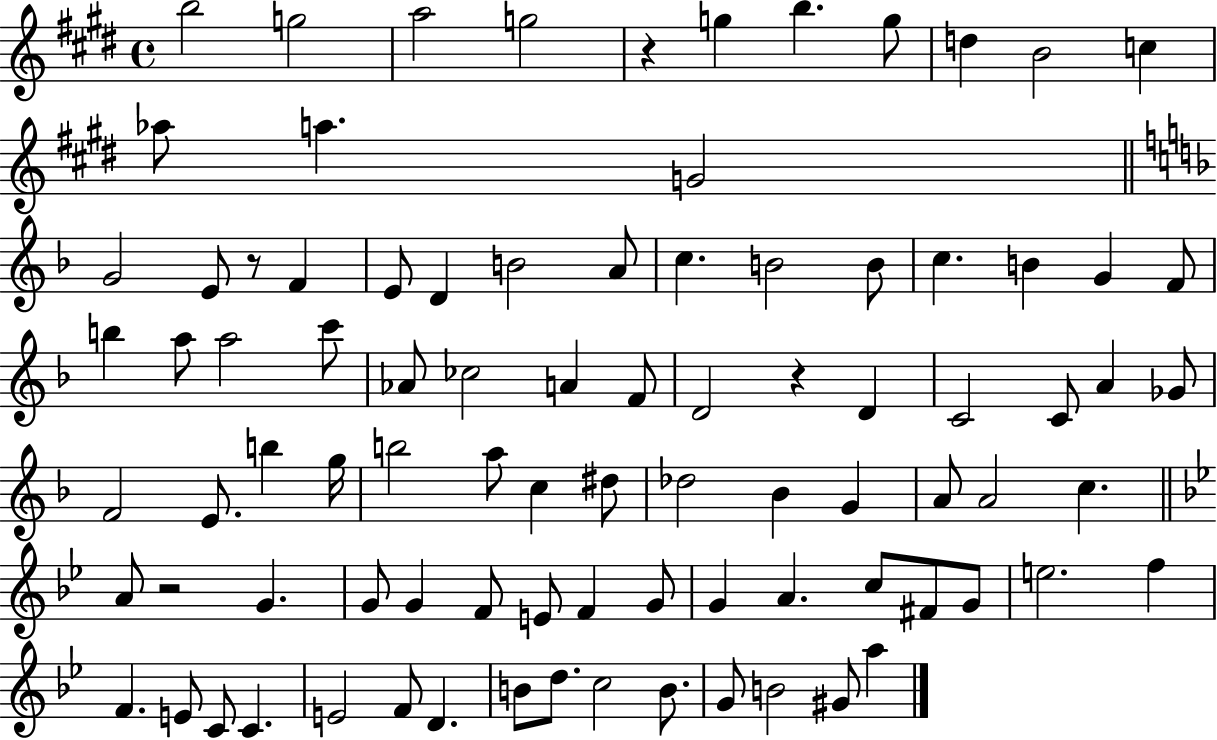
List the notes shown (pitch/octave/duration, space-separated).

B5/h G5/h A5/h G5/h R/q G5/q B5/q. G5/e D5/q B4/h C5/q Ab5/e A5/q. G4/h G4/h E4/e R/e F4/q E4/e D4/q B4/h A4/e C5/q. B4/h B4/e C5/q. B4/q G4/q F4/e B5/q A5/e A5/h C6/e Ab4/e Cb5/h A4/q F4/e D4/h R/q D4/q C4/h C4/e A4/q Gb4/e F4/h E4/e. B5/q G5/s B5/h A5/e C5/q D#5/e Db5/h Bb4/q G4/q A4/e A4/h C5/q. A4/e R/h G4/q. G4/e G4/q F4/e E4/e F4/q G4/e G4/q A4/q. C5/e F#4/e G4/e E5/h. F5/q F4/q. E4/e C4/e C4/q. E4/h F4/e D4/q. B4/e D5/e. C5/h B4/e. G4/e B4/h G#4/e A5/q